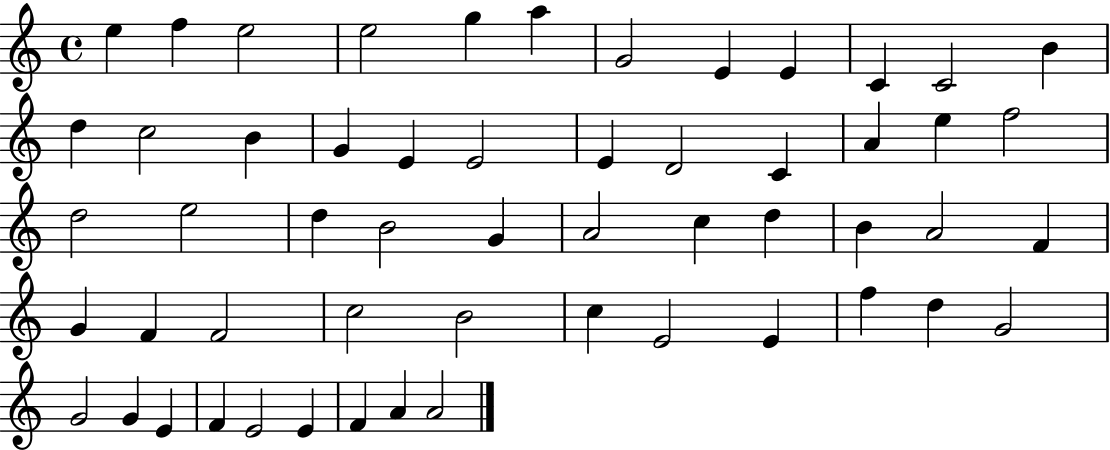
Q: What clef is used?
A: treble